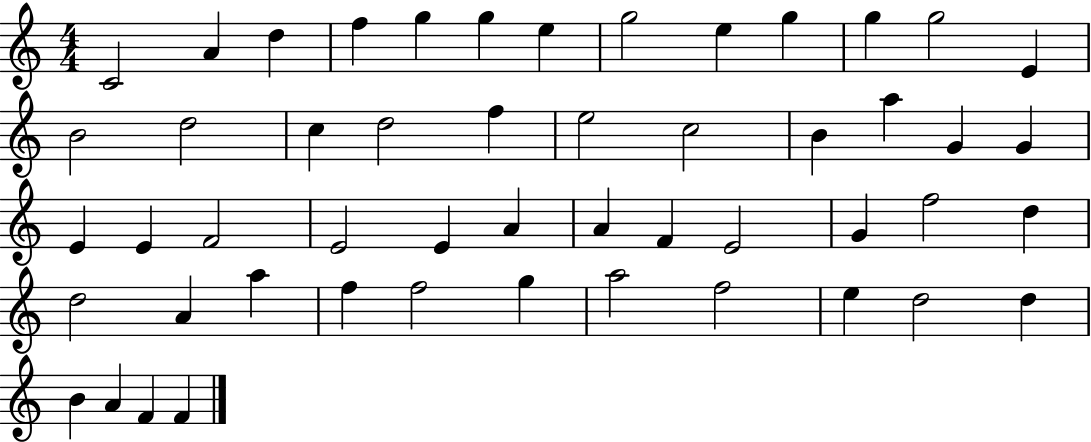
C4/h A4/q D5/q F5/q G5/q G5/q E5/q G5/h E5/q G5/q G5/q G5/h E4/q B4/h D5/h C5/q D5/h F5/q E5/h C5/h B4/q A5/q G4/q G4/q E4/q E4/q F4/h E4/h E4/q A4/q A4/q F4/q E4/h G4/q F5/h D5/q D5/h A4/q A5/q F5/q F5/h G5/q A5/h F5/h E5/q D5/h D5/q B4/q A4/q F4/q F4/q